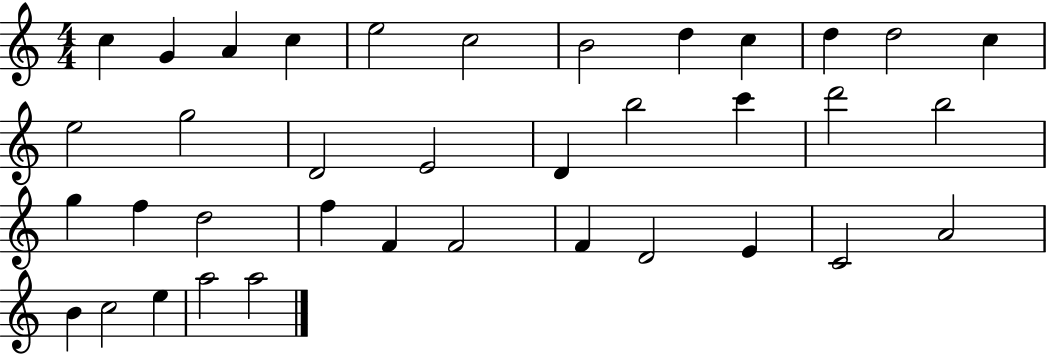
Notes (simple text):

C5/q G4/q A4/q C5/q E5/h C5/h B4/h D5/q C5/q D5/q D5/h C5/q E5/h G5/h D4/h E4/h D4/q B5/h C6/q D6/h B5/h G5/q F5/q D5/h F5/q F4/q F4/h F4/q D4/h E4/q C4/h A4/h B4/q C5/h E5/q A5/h A5/h